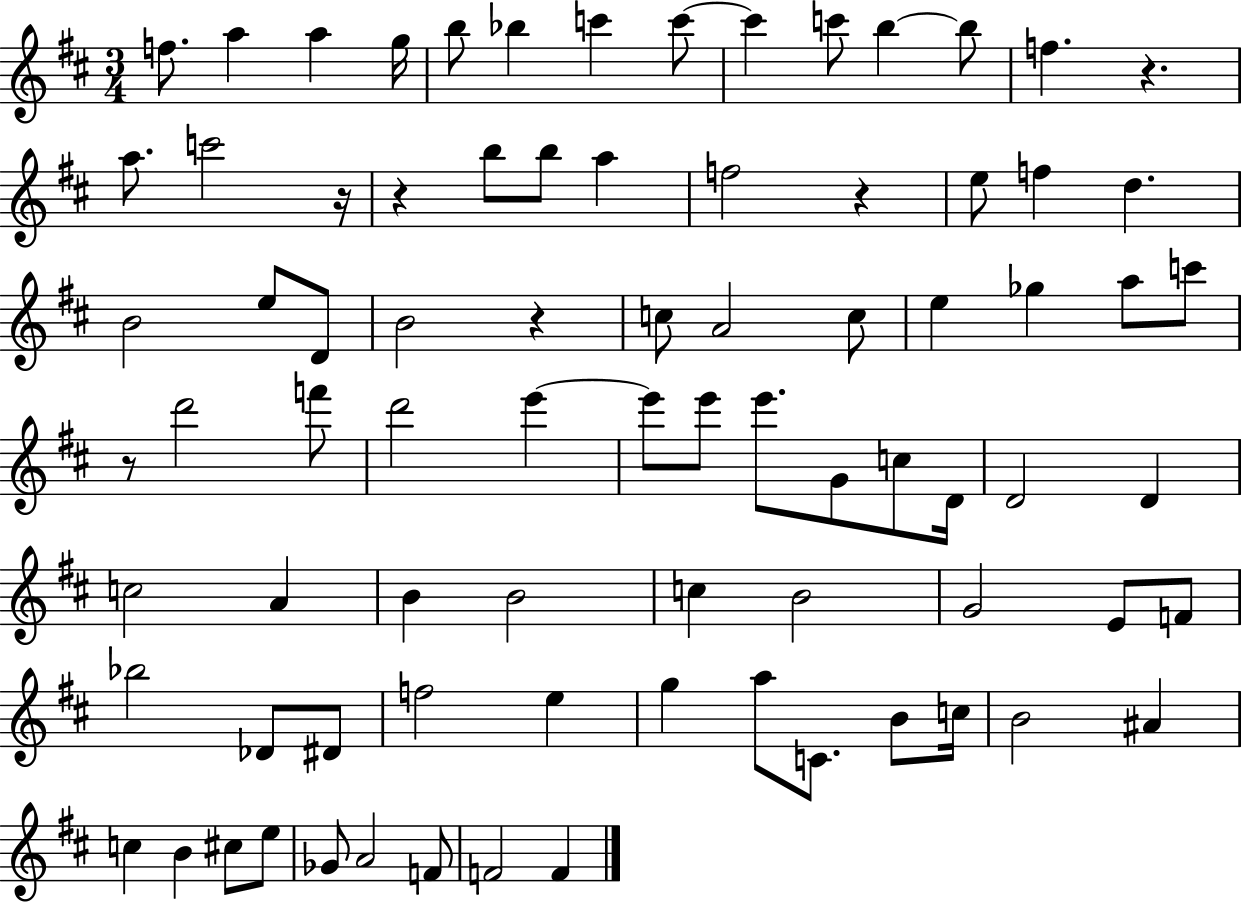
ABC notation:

X:1
T:
M:3/4
L:1/8
K:D
=f3/2 a2 a2 g/2 | b _b2 =c'2 =c'- | =c'2 =c' b2- b | =f3 z3 |
a3/2 =c'4 z/2 | z2 b b a2 | =f4 z2 | e =f2 d3 |
B4 e D | B4 z2 | =c A4 =c | e2 _g2 a =c' |
z d'4 =f' | d'4 e'2- | e' e' e'3/2 G =c D/2 | D4 D2 |
=c4 A2 | B2 B4 | =c2 B4 | G4 E =F |
_b4 _D ^D | =f4 e2 | g2 a =C3/2 B =c/2 | B4 ^A2 |
=c2 B2 ^c e | _G A4 =F | =F4 =F2 |]